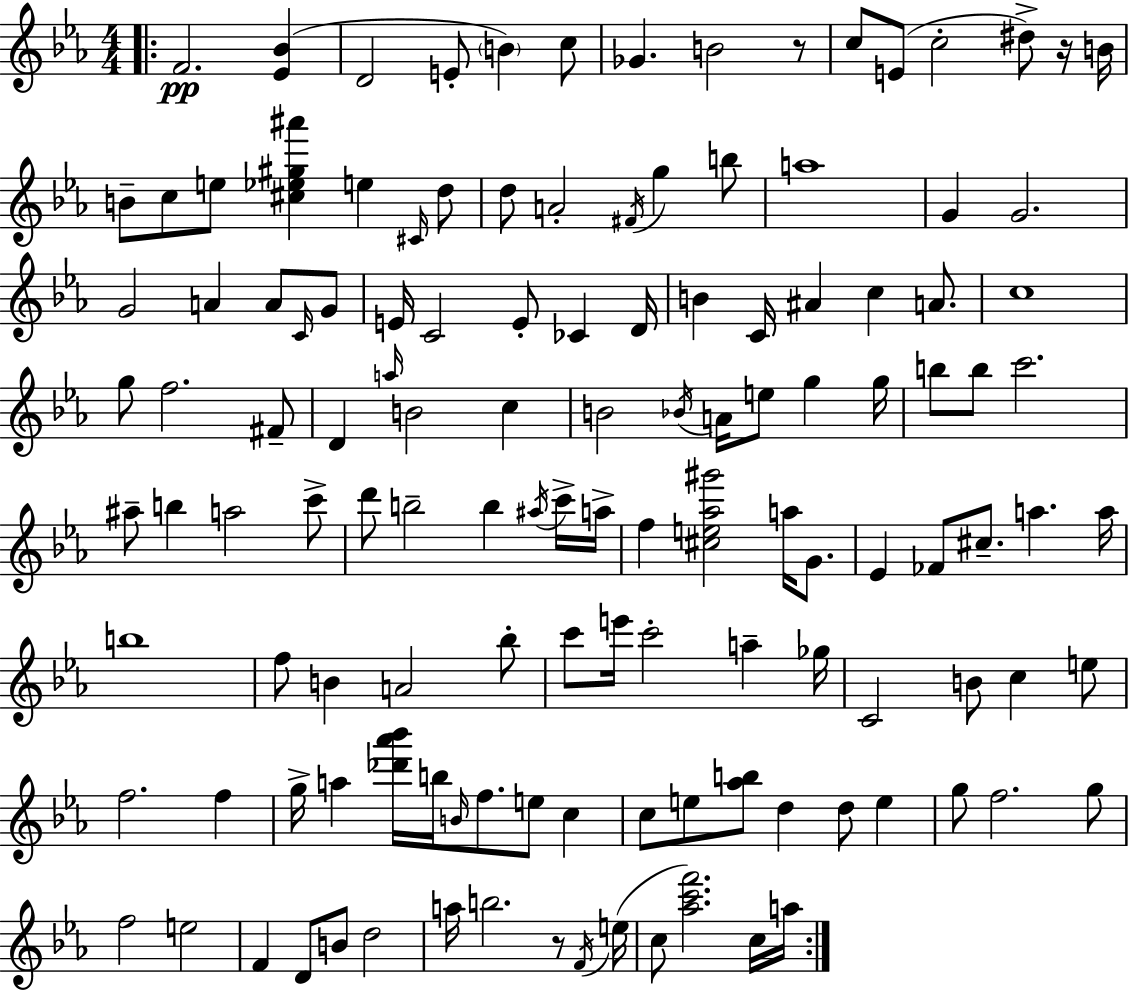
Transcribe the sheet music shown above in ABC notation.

X:1
T:
M:4/4
L:1/8
K:Cm
|: !pp!F6 ([EB]2 | D4 .=E =B2) c | _G3 =B4 z | c (=E .c4 !accent!^d) z/2 =B/2 |
!tenuto!=B c =e [^c_e^g^a']2 =e2 {^C/2} d | d .=A4 {/^F/2} g2 =b | =a8 | G2 G6 |
G4 =A2 =A {C/2} G | =E/2 C4 .=E _C2 D/2 | =B2 C/2 ^A2 c2 =A3/2 | c8 |
g f6 !tenuto!^F | D2 {=a/2} =B4 c2 | =B4 {/_B/2} =A/2 =e g2 g/2 | =b =b c'6 |
!tenuto!^a =b2 =a4 !accent!c' | d' !tenuto!=b4 =b2 {/^a/2} !accent!c'/2 !accent!=a/2 | f2 [^c=ea^g']4 =a/2 =G3/2 | E2 _F !tenuto!^c3/2 =a3 =a/2 |
=b8 | f =B2 =A4 ._b | c' =e'/2 .c'4 !tenuto!=a2 _g/2 | C4 =B c2 =e |
f6 f2 | !accent!g/2 =a2 [_d'_a'b']/2 =b/2 {=B/2} f3/2 =e c2 | c =e [a=b] d2 d =e2 | g f6 g |
f4 =e4 | F2 D =B d4 | =a/2 =b6 z {/F/2} (=e/2 | c [ac'f']6) c/2 =a/2 :|